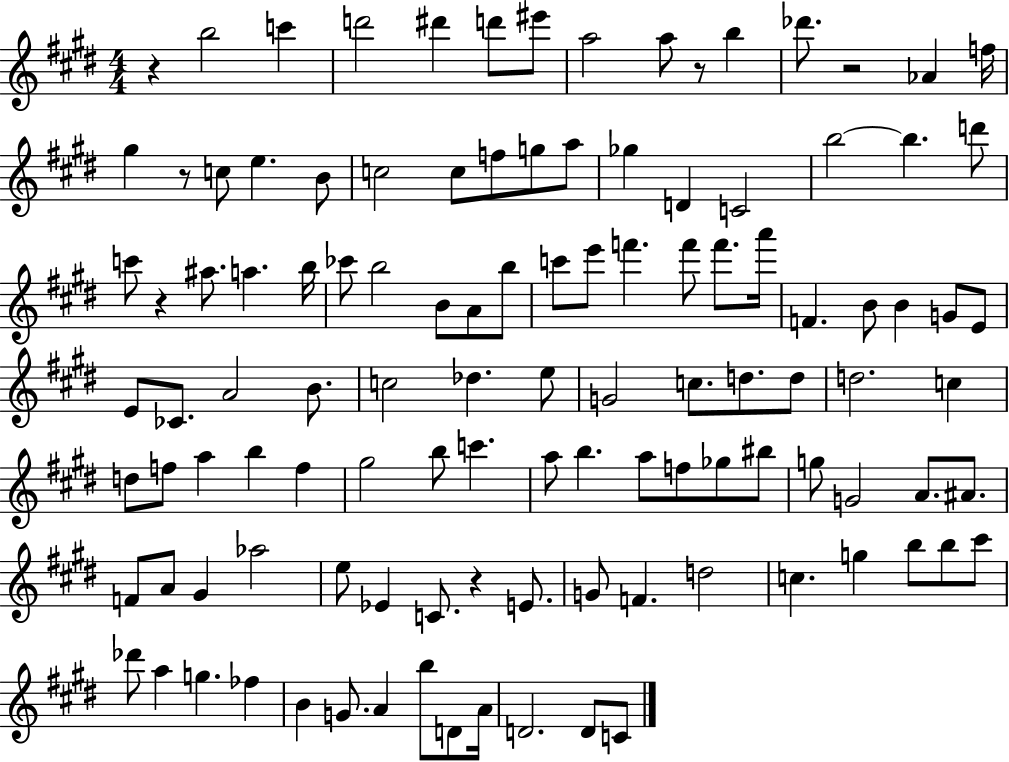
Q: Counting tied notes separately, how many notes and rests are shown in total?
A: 113